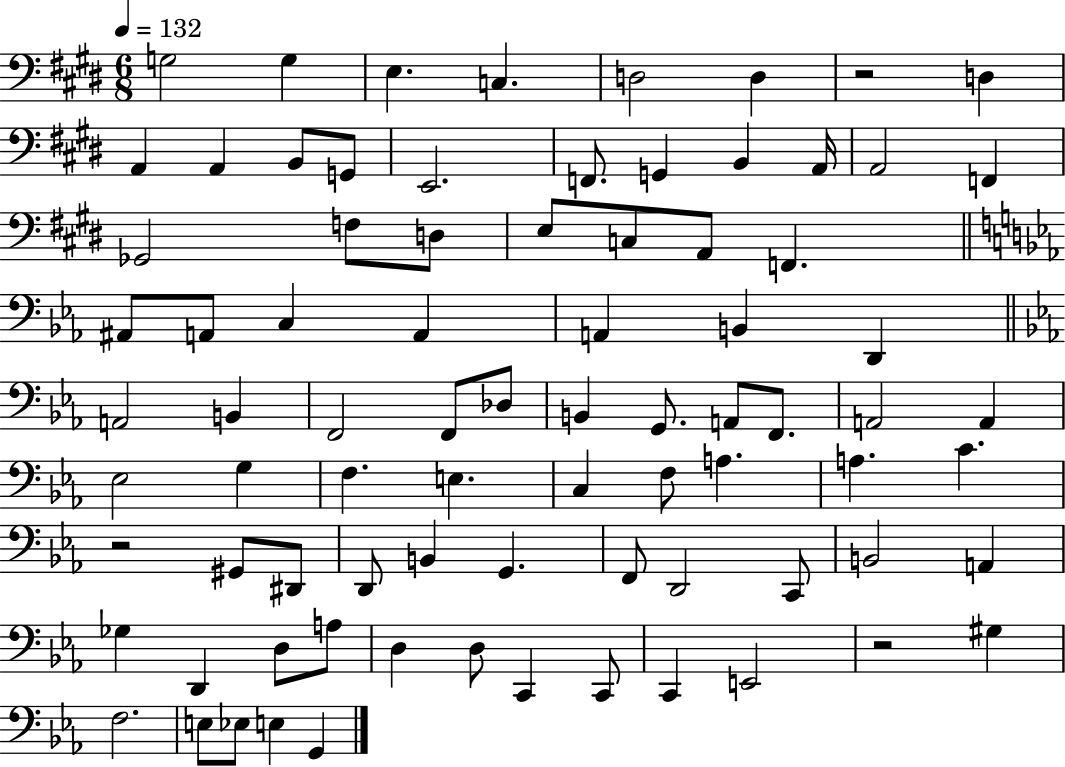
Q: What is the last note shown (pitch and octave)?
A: G2